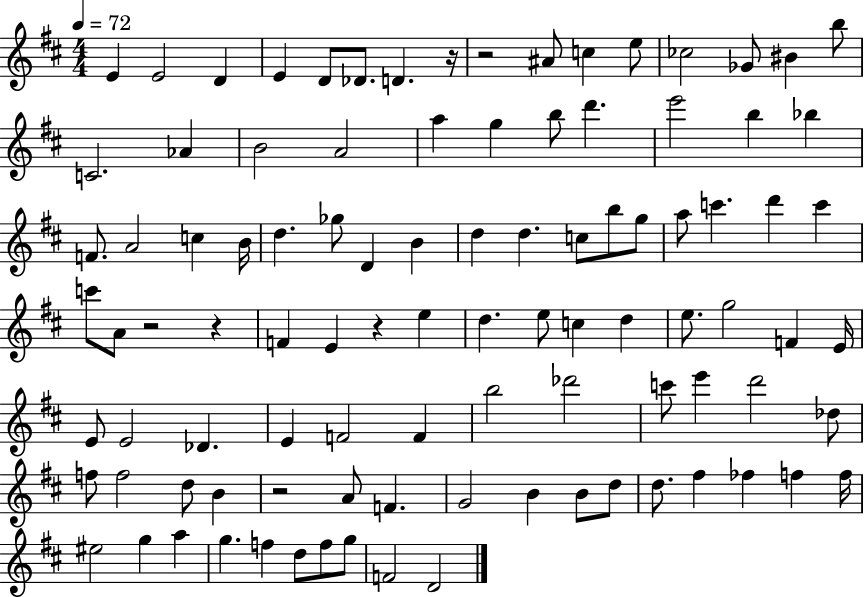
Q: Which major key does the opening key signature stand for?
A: D major